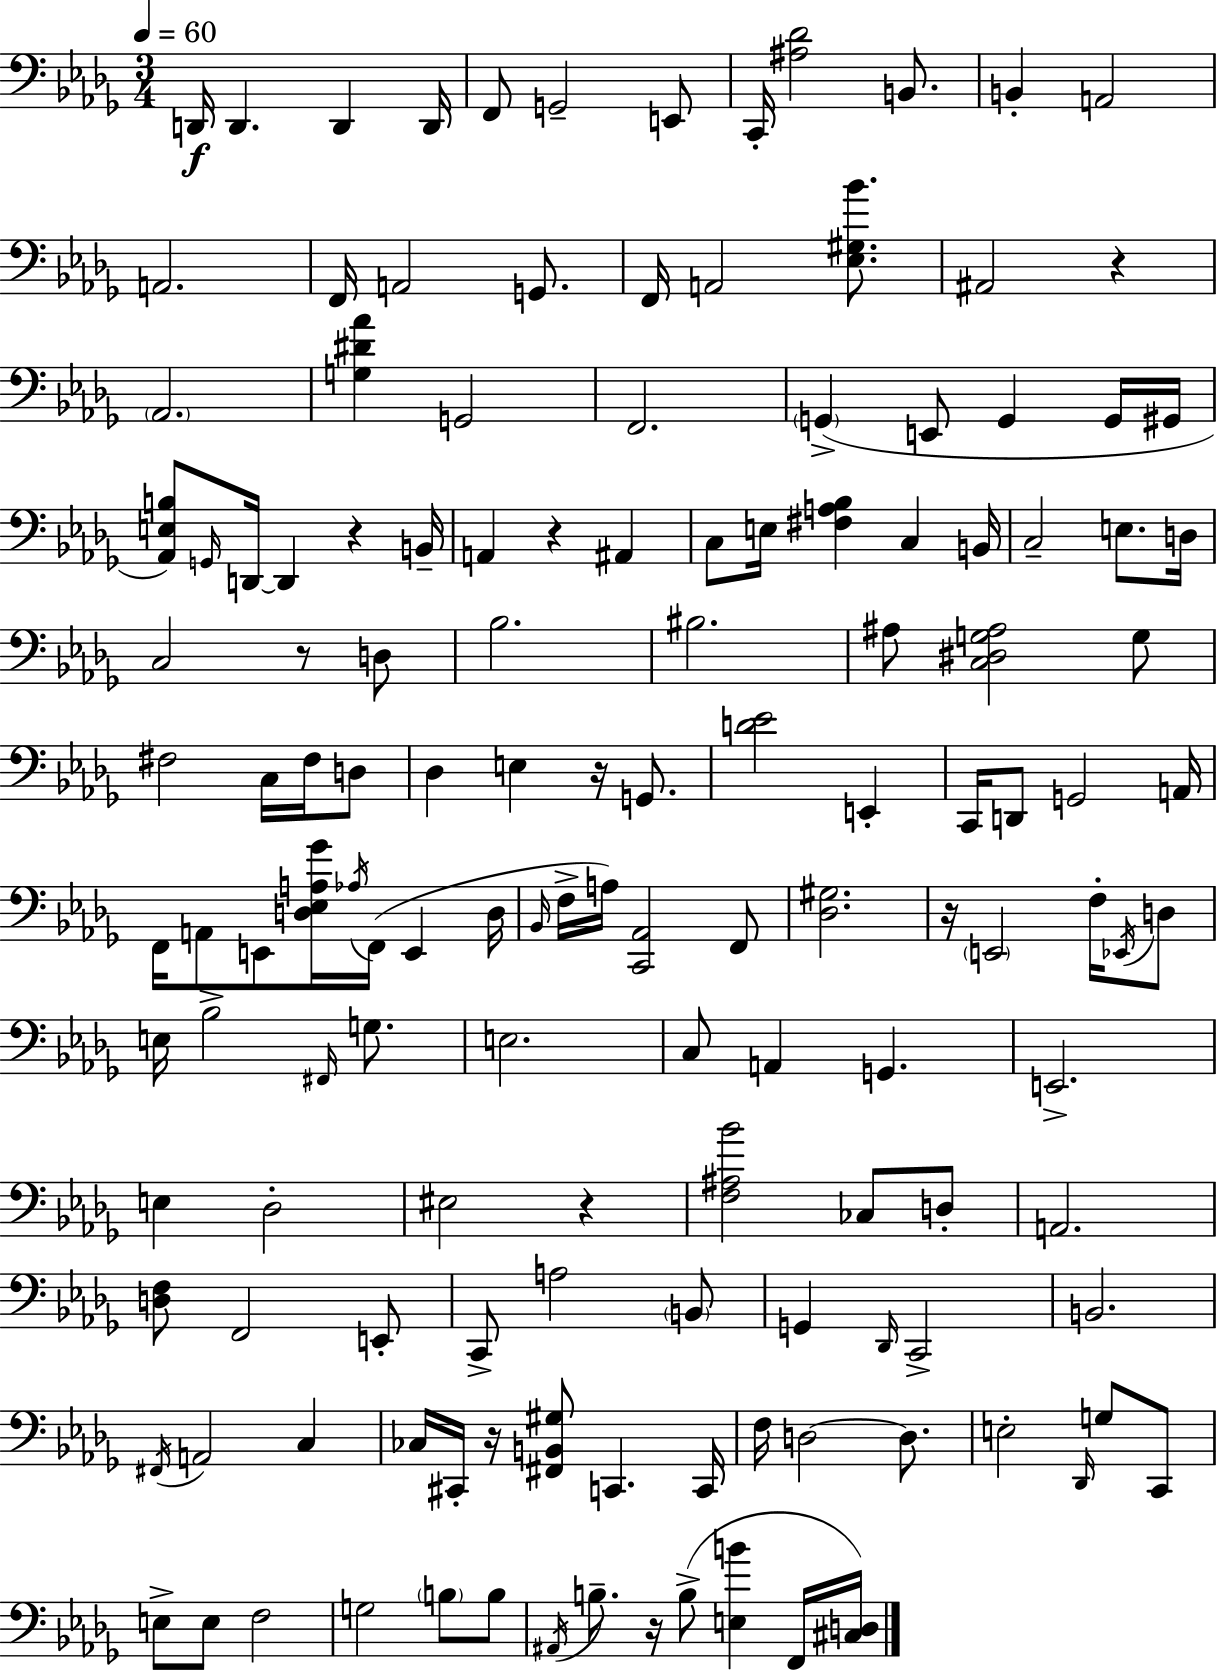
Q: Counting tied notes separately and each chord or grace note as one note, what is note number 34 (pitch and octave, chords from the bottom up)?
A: B2